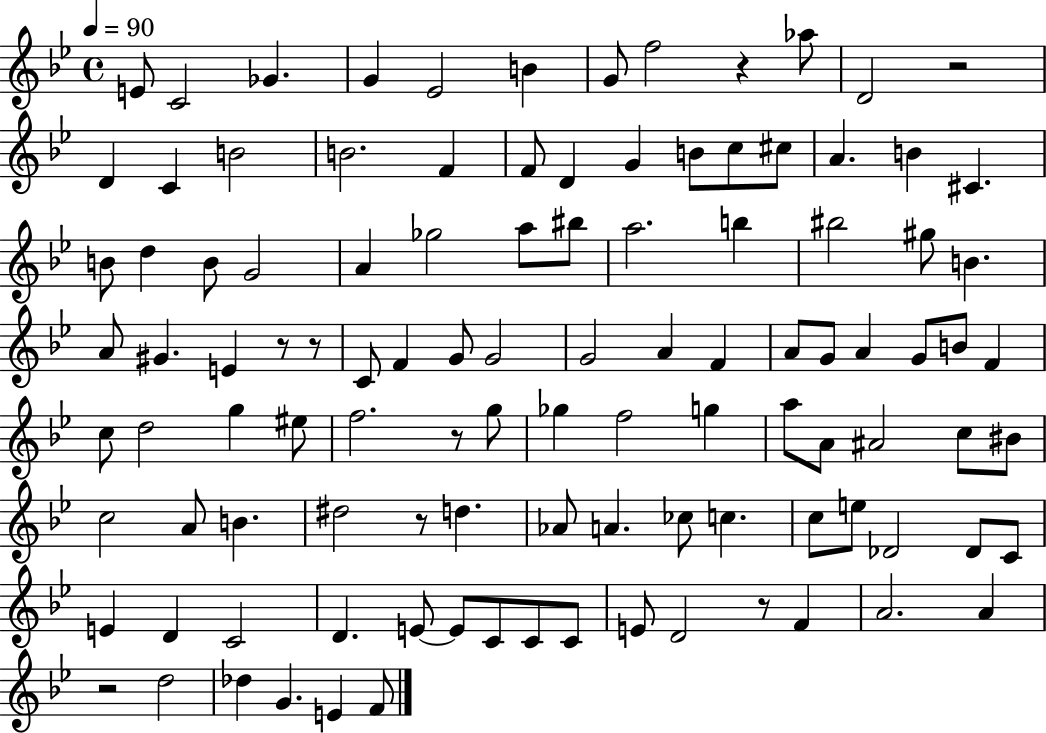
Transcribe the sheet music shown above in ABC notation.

X:1
T:
M:C
L:1/8
Q:1/4=90
K:Bb
=E C4 _G3 | G2 E4 =B2 | G f4 z2 _a | D4 z4 |
D2 C2 =B4 | =B6 F2 | F D2 G2 =B c ^c | A3 =B2 ^C3 |
=B d2 =B G4 | A2 _g4 a ^b | a6 =b2 | ^b4 ^g =B3 |
A ^G3 =E2 z z | C F2 G G4 | G4 A2 F2 | A G A2 G =B F2 |
c d4 g2 ^e | f6 z g | _g2 f4 =g2 | a A ^A4 c ^B |
c4 A =B3 | ^d4 z =d3 | _A =A3 _c =c3 | c =e _D4 _D C |
=E2 D2 C4 | D3 =E- =E C C C | =E D4 z F2 | A6 A2 |
z4 d4 | _d2 G3 =E2 F |]